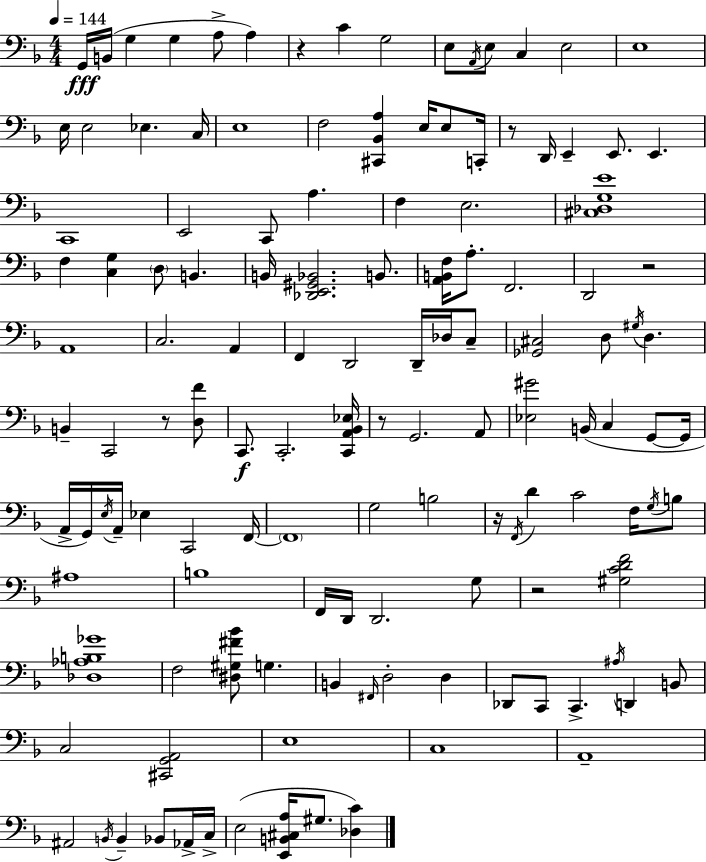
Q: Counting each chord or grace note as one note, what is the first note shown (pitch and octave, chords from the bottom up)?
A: G2